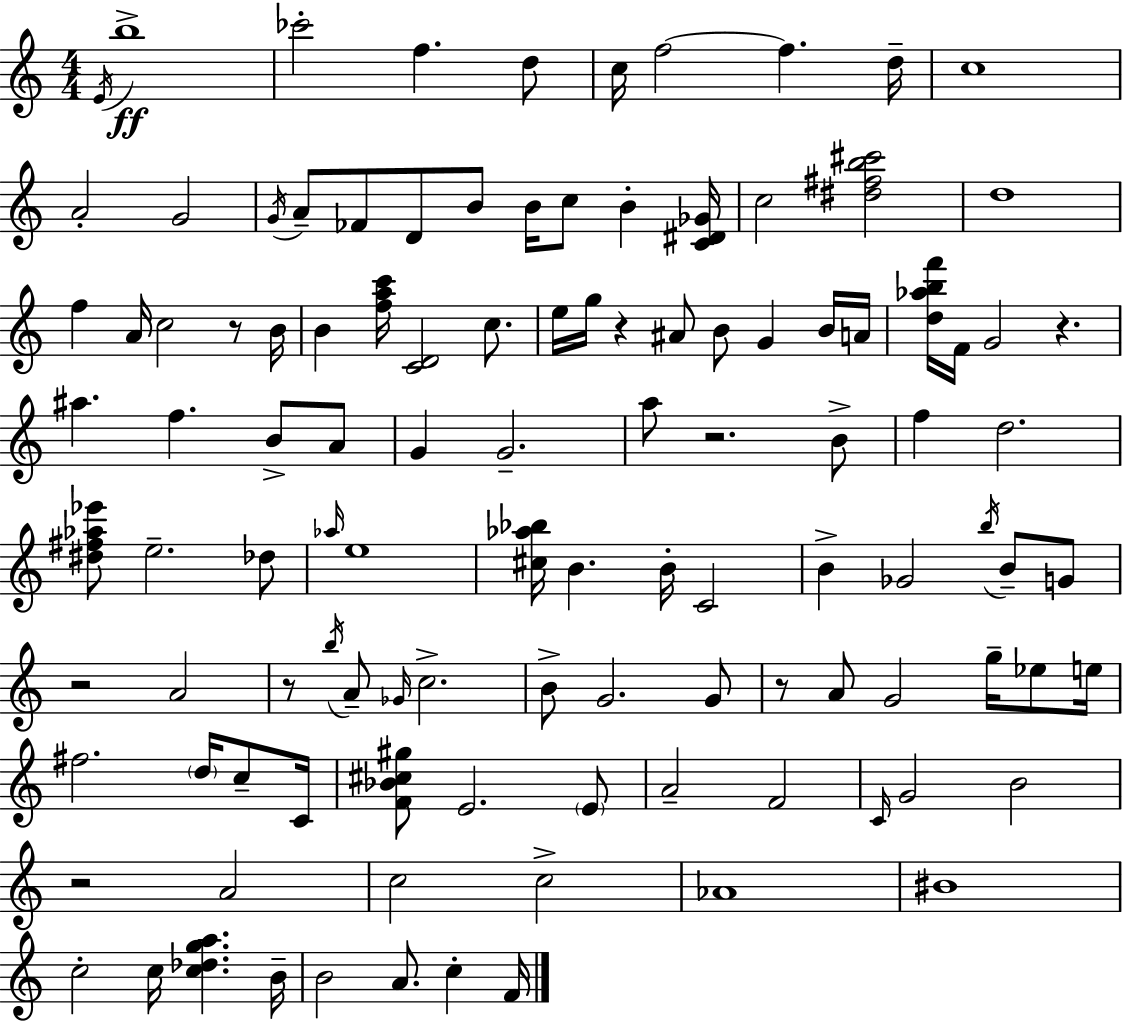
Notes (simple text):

{E4/s} B5/w Cb6/h F5/q. D5/e C5/s F5/h F5/q. D5/s C5/w A4/h G4/h {G4/s} A4/e Fb4/e D4/e B4/e B4/s C5/e B4/q [C4,D#4,Gb4]/s C5/h [D#5,F#5,B5,C#6]/h D5/w F5/q A4/s C5/h R/e B4/s B4/q [F5,A5,C6]/s [C4,D4]/h C5/e. E5/s G5/s R/q A#4/e B4/e G4/q B4/s A4/s [D5,Ab5,B5,F6]/s F4/s G4/h R/q. A#5/q. F5/q. B4/e A4/e G4/q G4/h. A5/e R/h. B4/e F5/q D5/h. [D#5,F#5,Ab5,Eb6]/e E5/h. Db5/e {Ab5/s} E5/w [C#5,Ab5,Bb5]/s B4/q. B4/s C4/h B4/q Gb4/h {B5/s} B4/e G4/e R/h A4/h R/e {B5/s} A4/e {Gb4/s} C5/h. B4/e G4/h. G4/e R/e A4/e G4/h G5/s Eb5/e E5/s F#5/h. D5/s C5/e C4/s [F4,Bb4,C#5,G#5]/e E4/h. E4/e A4/h F4/h {C4/s} G4/h B4/h R/h A4/h C5/h C5/h Ab4/w B#4/w C5/h C5/s [C5,Db5,G5,A5]/q. B4/s B4/h A4/e. C5/q F4/s